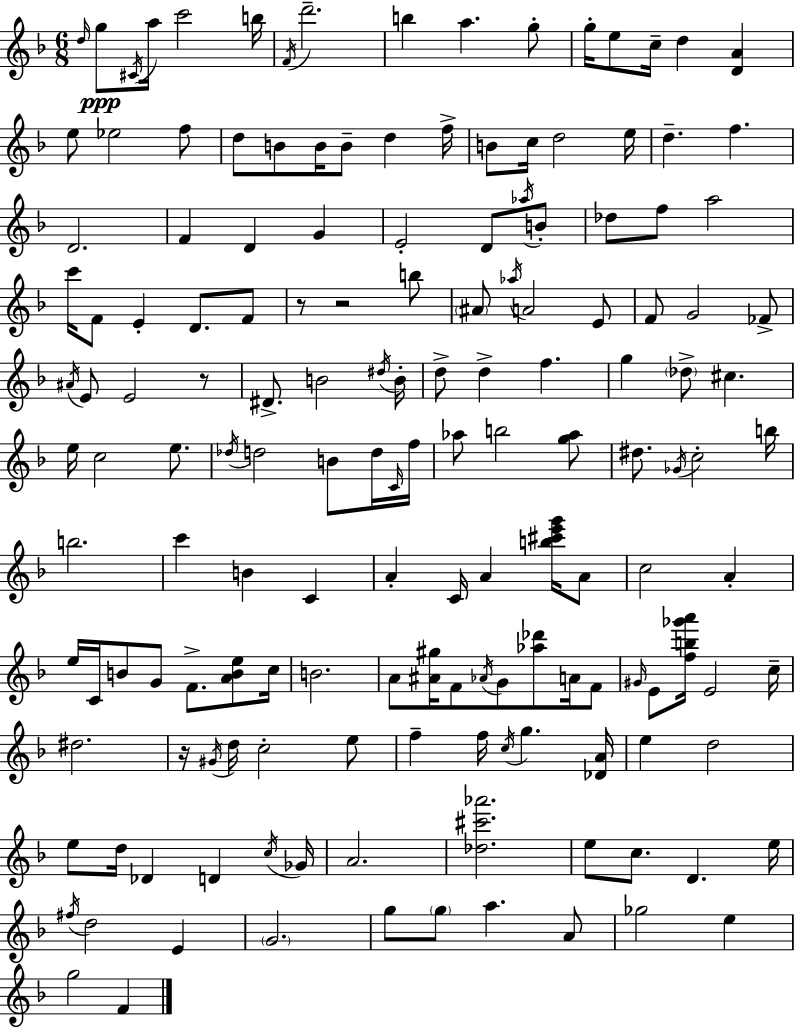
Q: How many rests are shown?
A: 4